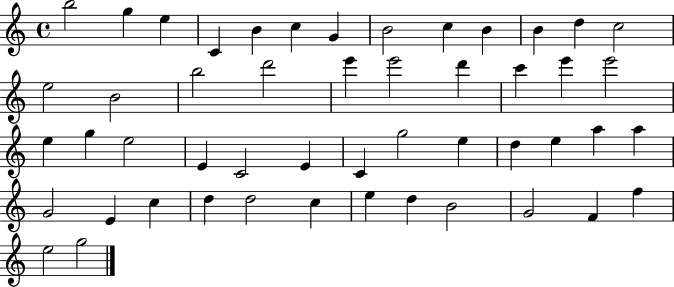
{
  \clef treble
  \time 4/4
  \defaultTimeSignature
  \key c \major
  b''2 g''4 e''4 | c'4 b'4 c''4 g'4 | b'2 c''4 b'4 | b'4 d''4 c''2 | \break e''2 b'2 | b''2 d'''2 | e'''4 e'''2 d'''4 | c'''4 e'''4 e'''2 | \break e''4 g''4 e''2 | e'4 c'2 e'4 | c'4 g''2 e''4 | d''4 e''4 a''4 a''4 | \break g'2 e'4 c''4 | d''4 d''2 c''4 | e''4 d''4 b'2 | g'2 f'4 f''4 | \break e''2 g''2 | \bar "|."
}